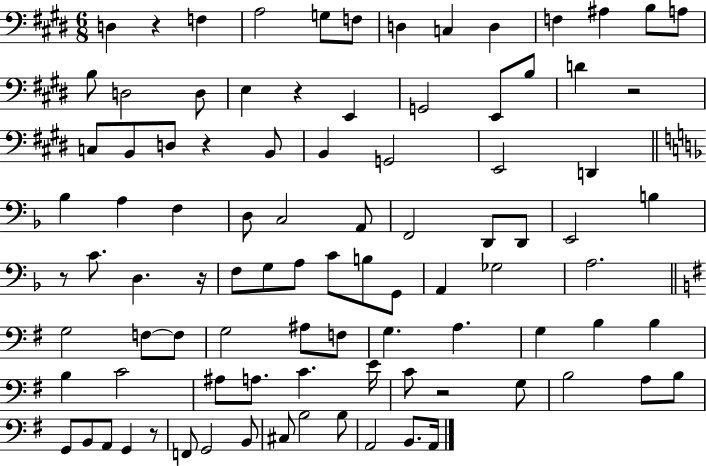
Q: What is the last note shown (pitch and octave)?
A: A2